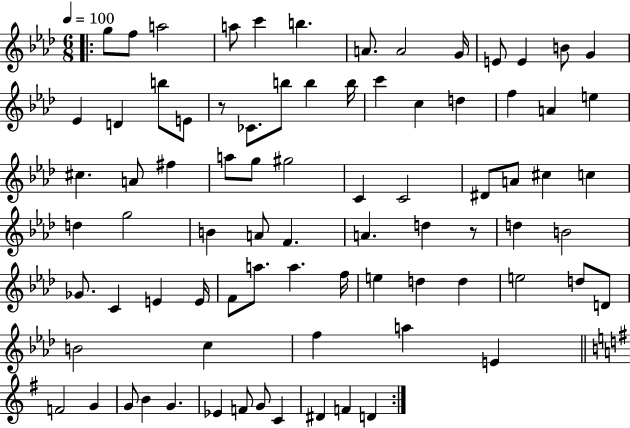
{
  \clef treble
  \numericTimeSignature
  \time 6/8
  \key aes \major
  \tempo 4 = 100
  \repeat volta 2 { \bar ".|:" g''8 f''8 a''2 | a''8 c'''4 b''4. | a'8. a'2 g'16 | e'8 e'4 b'8 g'4 | \break ees'4 d'4 b''8 e'8 | r8 ces'8. b''8 b''4 b''16 | c'''4 c''4 d''4 | f''4 a'4 e''4 | \break cis''4. a'8 fis''4 | a''8 g''8 gis''2 | c'4 c'2 | dis'8 a'8 cis''4 c''4 | \break d''4 g''2 | b'4 a'8 f'4. | a'4. d''4 r8 | d''4 b'2 | \break ges'8. c'4 e'4 e'16 | f'8 a''8. a''4. f''16 | e''4 d''4 d''4 | e''2 d''8 d'8 | \break b'2 c''4 | f''4 a''4 e'4 | \bar "||" \break \key g \major f'2 g'4 | g'8 b'4 g'4. | ees'4 f'8 g'8 c'4 | dis'4 f'4 d'4 | \break }
}